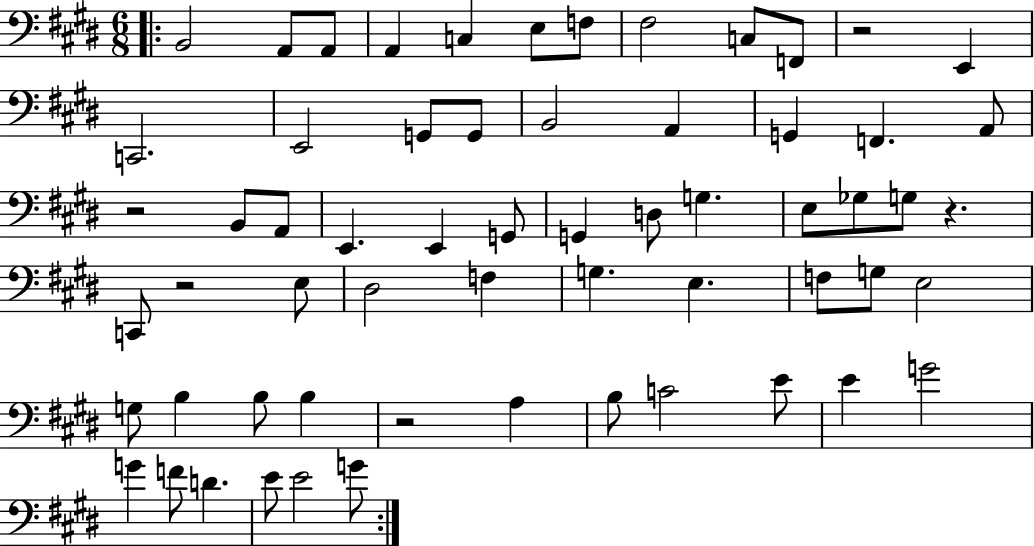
B2/h A2/e A2/e A2/q C3/q E3/e F3/e F#3/h C3/e F2/e R/h E2/q C2/h. E2/h G2/e G2/e B2/h A2/q G2/q F2/q. A2/e R/h B2/e A2/e E2/q. E2/q G2/e G2/q D3/e G3/q. E3/e Gb3/e G3/e R/q. C2/e R/h E3/e D#3/h F3/q G3/q. E3/q. F3/e G3/e E3/h G3/e B3/q B3/e B3/q R/h A3/q B3/e C4/h E4/e E4/q G4/h G4/q F4/e D4/q. E4/e E4/h G4/e